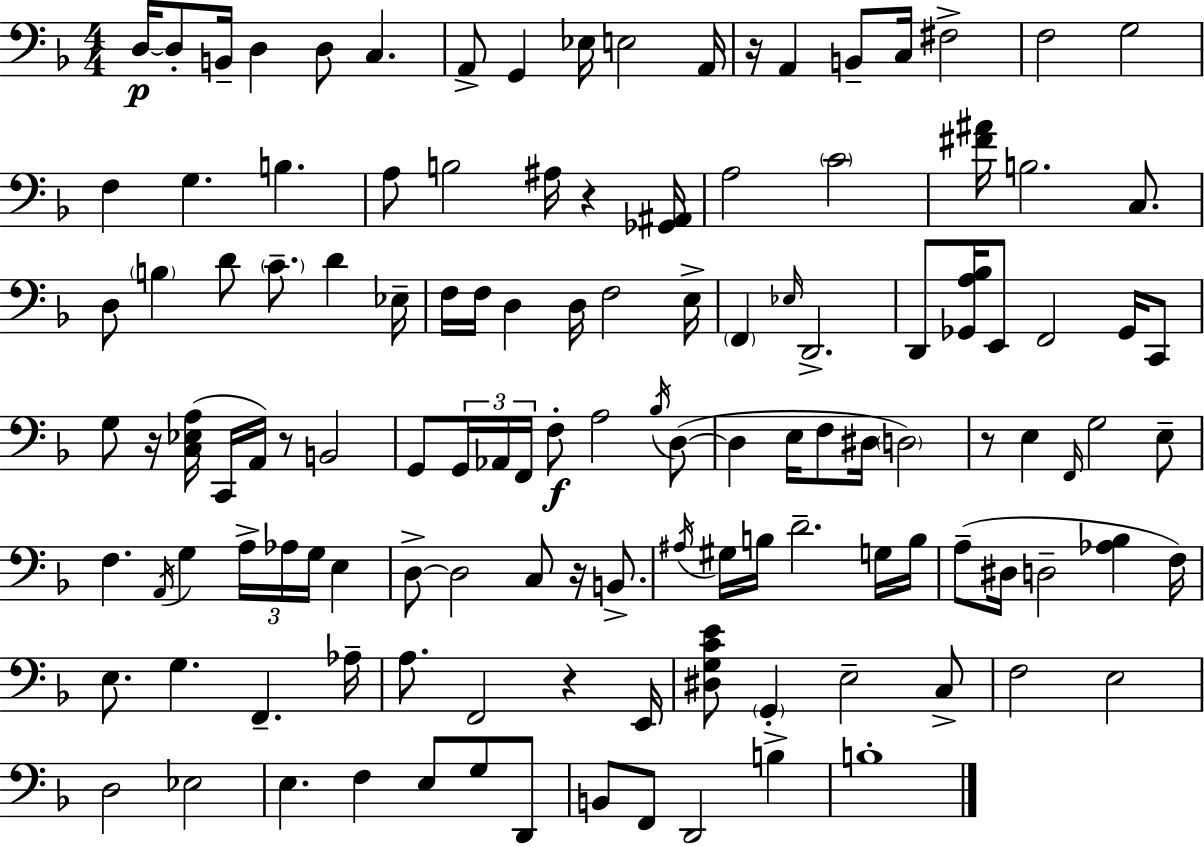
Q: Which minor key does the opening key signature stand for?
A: D minor